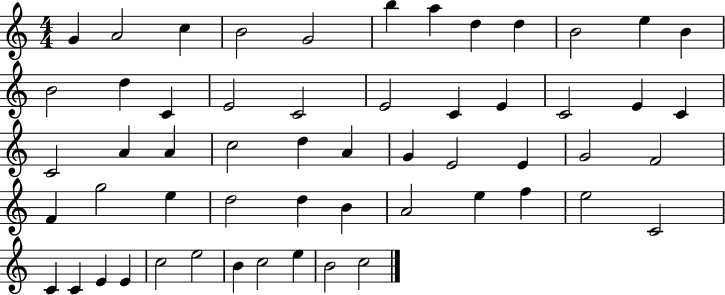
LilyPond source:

{
  \clef treble
  \numericTimeSignature
  \time 4/4
  \key c \major
  g'4 a'2 c''4 | b'2 g'2 | b''4 a''4 d''4 d''4 | b'2 e''4 b'4 | \break b'2 d''4 c'4 | e'2 c'2 | e'2 c'4 e'4 | c'2 e'4 c'4 | \break c'2 a'4 a'4 | c''2 d''4 a'4 | g'4 e'2 e'4 | g'2 f'2 | \break f'4 g''2 e''4 | d''2 d''4 b'4 | a'2 e''4 f''4 | e''2 c'2 | \break c'4 c'4 e'4 e'4 | c''2 e''2 | b'4 c''2 e''4 | b'2 c''2 | \break \bar "|."
}